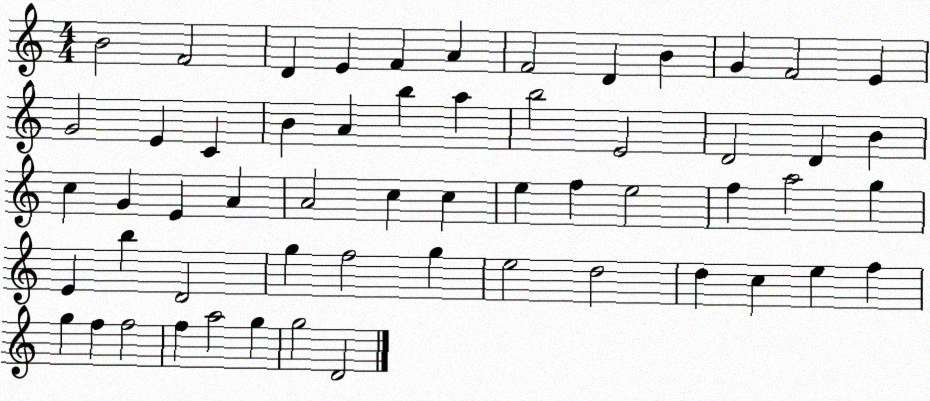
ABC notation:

X:1
T:
M:4/4
L:1/8
K:C
B4 F4 | D2 E2 F2 A2 | F4 D2 B2 | G2 F4 E2 |
G4 E2 C2 | B2 A2 b2 a2 | b4 E4 | D4 D2 B2 |
c2 G2 E2 A2 | A4 c2 c2 | e2 f2 e4 | f2 a4 g2 |
E2 b2 D4 | g2 f4 g2 | e4 d4 | d2 c2 e2 f2 |
g2 f2 f4 | f2 a4 g2 | g4 D4 |]